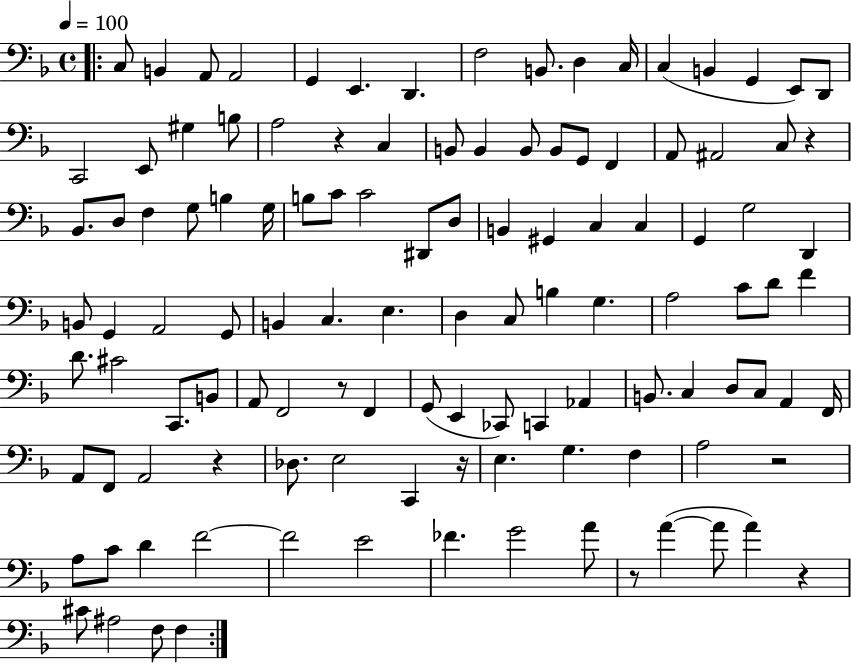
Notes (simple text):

C3/e B2/q A2/e A2/h G2/q E2/q. D2/q. F3/h B2/e. D3/q C3/s C3/q B2/q G2/q E2/e D2/e C2/h E2/e G#3/q B3/e A3/h R/q C3/q B2/e B2/q B2/e B2/e G2/e F2/q A2/e A#2/h C3/e R/q Bb2/e. D3/e F3/q G3/e B3/q G3/s B3/e C4/e C4/h D#2/e D3/e B2/q G#2/q C3/q C3/q G2/q G3/h D2/q B2/e G2/q A2/h G2/e B2/q C3/q. E3/q. D3/q C3/e B3/q G3/q. A3/h C4/e D4/e F4/q D4/e. C#4/h C2/e. B2/e A2/e F2/h R/e F2/q G2/e E2/q Cb2/e C2/q Ab2/q B2/e. C3/q D3/e C3/e A2/q F2/s A2/e F2/e A2/h R/q Db3/e. E3/h C2/q R/s E3/q. G3/q. F3/q A3/h R/h A3/e C4/e D4/q F4/h F4/h E4/h Fb4/q. G4/h A4/e R/e A4/q A4/e A4/q R/q C#4/e A#3/h F3/e F3/q